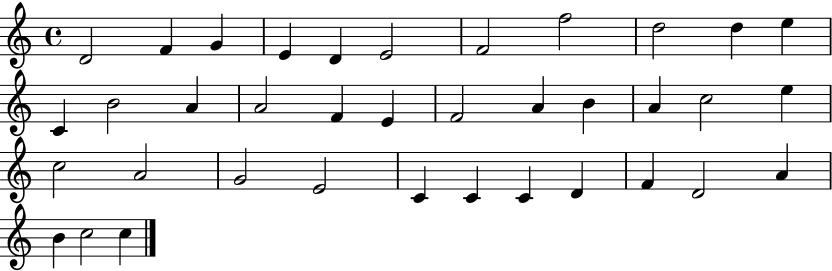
X:1
T:
M:C
L:1/8
K:C
D4 F2 G2 | E2 D2 E4 | F4 f4 | d4 d2 e2 |
C2 B4 A2 | A4 F2 E2 | F4 A2 B2 | A2 c4 e2 |
c4 A4 | G4 E4 | C2 C2 C2 D2 | F2 D4 A2 |
B2 c4 c2 |]